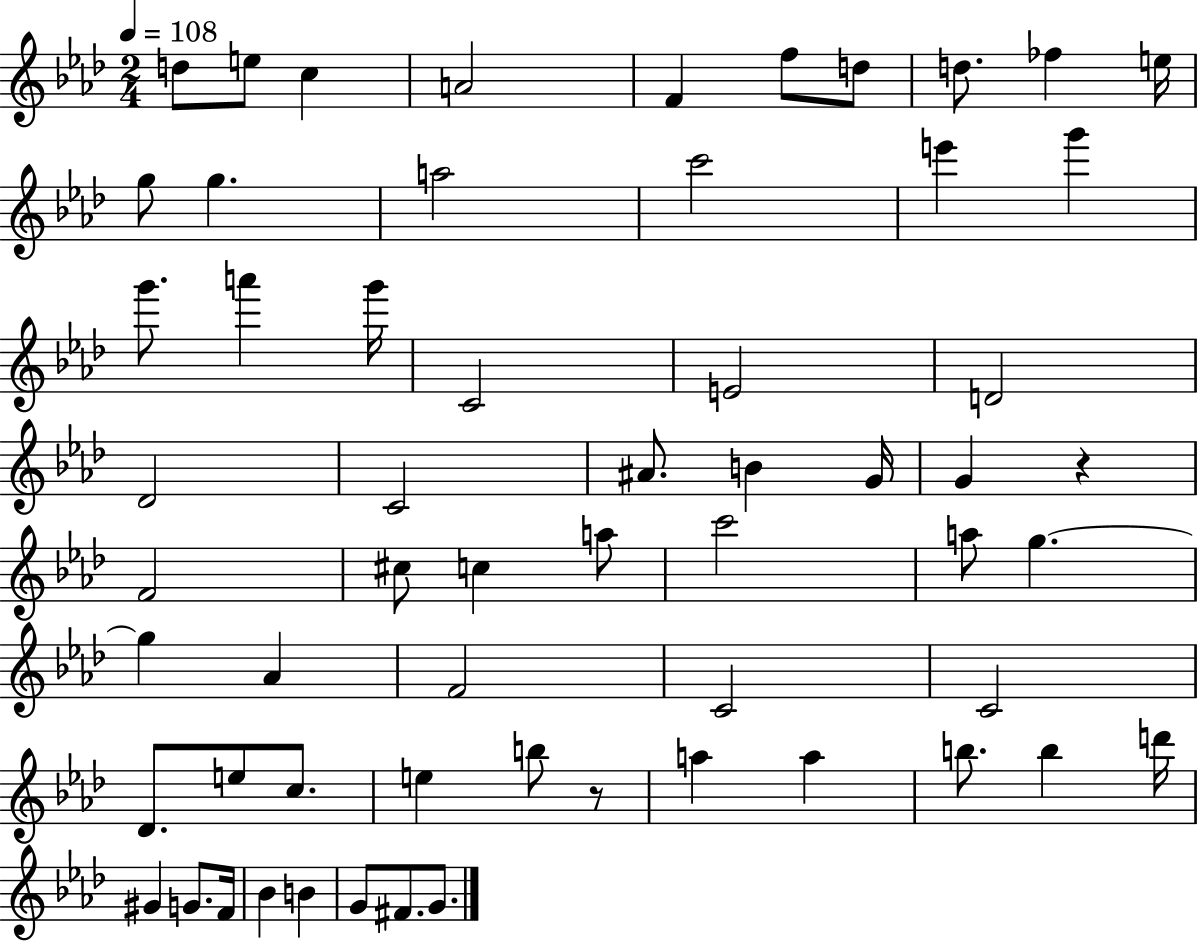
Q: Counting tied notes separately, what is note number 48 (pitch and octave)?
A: B5